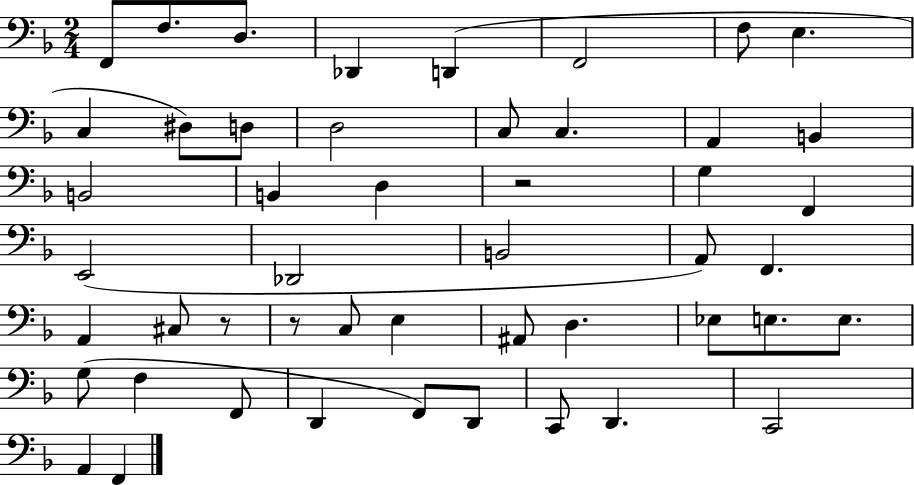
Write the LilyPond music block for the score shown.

{
  \clef bass
  \numericTimeSignature
  \time 2/4
  \key f \major
  f,8 f8. d8. | des,4 d,4( | f,2 | f8 e4. | \break c4 dis8) d8 | d2 | c8 c4. | a,4 b,4 | \break b,2 | b,4 d4 | r2 | g4 f,4 | \break e,2( | des,2 | b,2 | a,8) f,4. | \break a,4 cis8 r8 | r8 c8 e4 | ais,8 d4. | ees8 e8. e8. | \break g8( f4 f,8 | d,4 f,8) d,8 | c,8 d,4. | c,2 | \break a,4 f,4 | \bar "|."
}